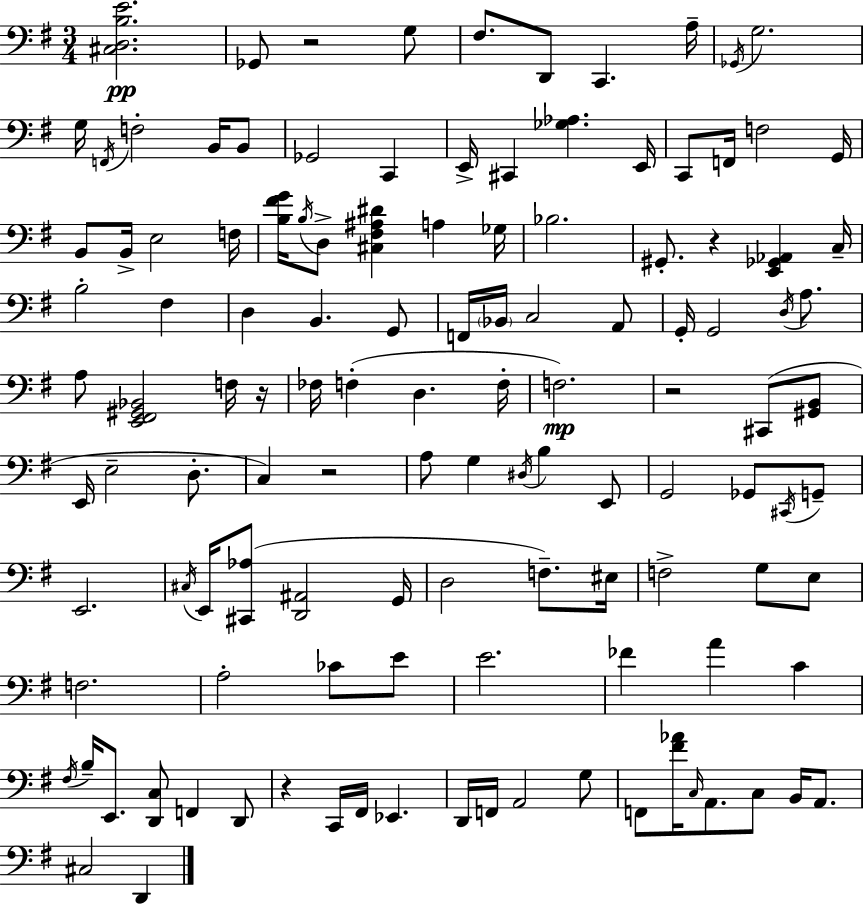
[C#3,D3,B3,E4]/h. Gb2/e R/h G3/e F#3/e. D2/e C2/q. A3/s {Gb2/s} G3/h. G3/s {F2/s} F3/h B2/s B2/e Gb2/h C2/q E2/s C#2/q [Gb3,Ab3]/q. E2/s C2/e F2/s F3/h G2/s B2/e B2/s E3/h F3/s [B3,F#4,G4]/s {B3/s} D3/e [C#3,F#3,A#3,D#4]/q A3/q Gb3/s Bb3/h. G#2/e. R/q [E2,Gb2,Ab2]/q C3/s B3/h F#3/q D3/q B2/q. G2/e F2/s Bb2/s C3/h A2/e G2/s G2/h {D3/s} A3/e. A3/e [E2,F#2,G#2,Bb2]/h F3/s R/s Fb3/s F3/q D3/q. F3/s F3/h. R/h C#2/e [G#2,B2]/e E2/s E3/h D3/e. C3/q R/h A3/e G3/q {D#3/s} B3/q E2/e G2/h Gb2/e {C#2/s} G2/e E2/h. {C#3/s} E2/s [C#2,Ab3]/e [D2,A#2]/h G2/s D3/h F3/e. E#3/s F3/h G3/e E3/e F3/h. A3/h Cb4/e E4/e E4/h. Fb4/q A4/q C4/q {F#3/s} B3/s E2/e. [D2,C3]/e F2/q D2/e R/q C2/s F#2/s Eb2/q. D2/s F2/s A2/h G3/e F2/e [F#4,Ab4]/s {C3/s} A2/e. C3/e B2/s A2/e. C#3/h D2/q